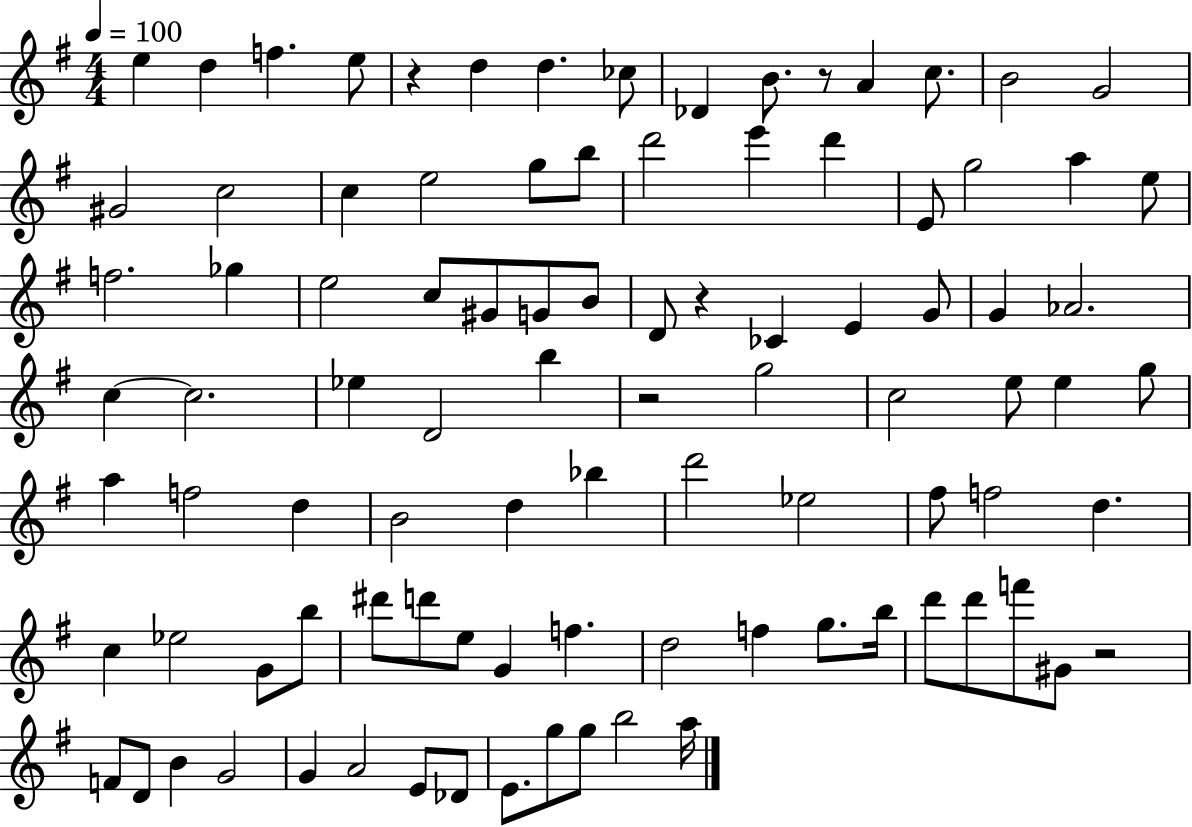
X:1
T:
M:4/4
L:1/8
Q:1/4=100
K:G
e2 d2 =f3 e | z2 d2 d3 _c | _D2 B3/2 z A2 c3/2 | B4 G4 |
^G4 c4 | c2 e4 g b | d'4 e'2 d'2 | E g4 a2 e |
=f6 _g2 | e4 c ^G =G B | D z2 _C2 E2 G | G2 _A6 |
c2- c6 | _e2 D4 b2 | z4 g4 | c4 e e2 g |
a2 =f4 d2 | B4 d2 _b2 | d'4 _e4 | f =f4 d3 |
c2 _e4 G b | ^d' =d' e G2 =f3 | d4 =f2 g3/2 b/2 | d' d' =f' ^G z4 |
=F D B2 G4 | G2 A4 E _D | E3/2 g g b4 a/2 |]